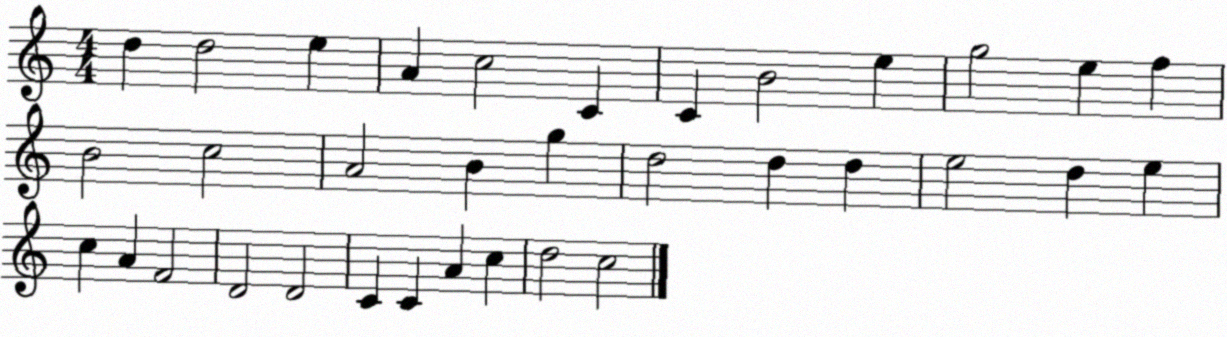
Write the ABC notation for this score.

X:1
T:
M:4/4
L:1/8
K:C
d2 d4 e2 | A2 c4 C2 | C2 B4 e2 | g4 e2 f2 |
B4 c4 | A4 B2 g2 | d4 d2 d2 | e4 d2 e2 |
c2 A2 F4 | D4 D4 | C2 C2 A2 c2 | d4 c4 |]